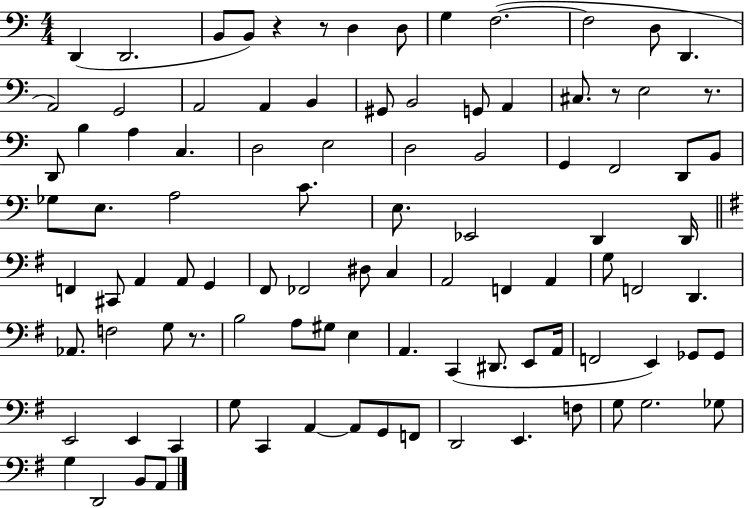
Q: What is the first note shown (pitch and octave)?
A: D2